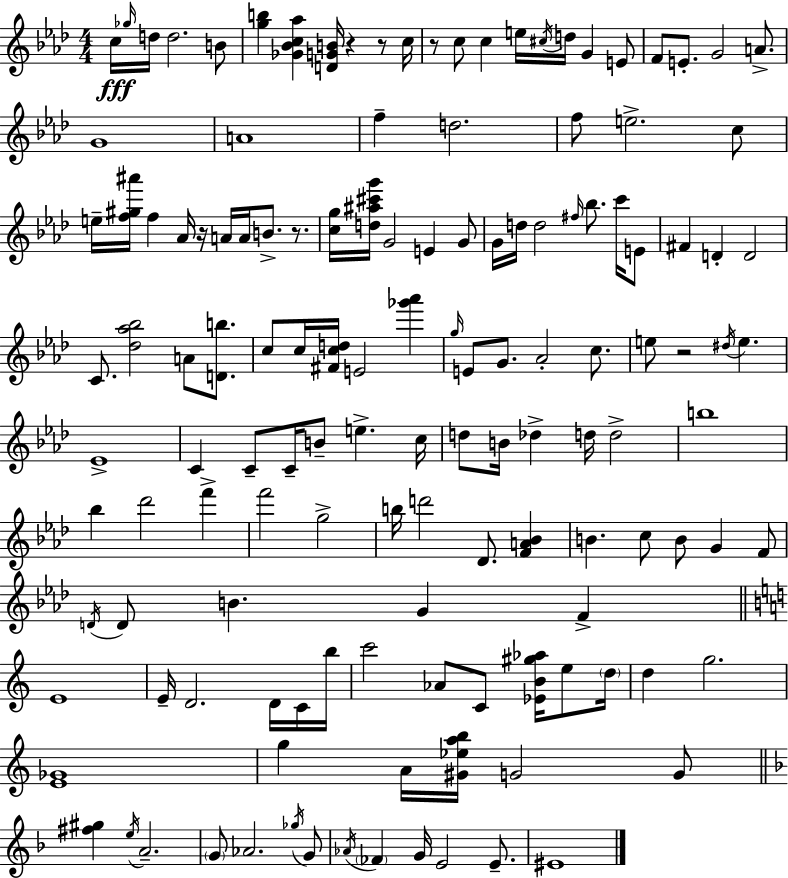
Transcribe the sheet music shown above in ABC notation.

X:1
T:
M:4/4
L:1/8
K:Ab
!fff!c/2 {_g/2} =d/2 =d6 =B | [g=b]2 [_G_Bca]2 [=D=G=B]/2 z2 z c/2 | z c c2 =e/2 {/^c/2} =d/2 G2 =E | F .=E3/2 G4 !accent!=A3/2 |
G8 | =A8 | !tenuto!f2 =d6 | f !accent!=e6 c |
!tenuto!=e/2 [f^g^a']/2 f2 _A/2 z/2 =A/2 =A/2 !accent!=B3/2 z3/2 | [cg]/2 [=d^a^c'g']/2 G4 =E2 G | G/2 =d/2 =d4 {^f/2} b3/2 c'/2 =E | ^F2 .=D2 =D4 |
C3/2 [dab]4 =A [=D=b]3/2 | c c/2 [^Fc=d]/2 =E4 [_g'a']2 | {g/2} =E G3/2 .A4 c3/2 | =e z4 {/^d/2} =e3 |
!accent!E8 | C2 !tenuto!C !tenuto!C/2 !tenuto!=B !accent!=e3 c/2 | =d =B/2 !accent!_d2 =d/2 !accent!=d4 | =b8 |
b2 d'4 !accent!f'2 | f'4 !accent!g4 | =b/2 =d'4 _D3/2 [F=A_B]2 | =B3 c =B G2 F |
{/=D/2} =D =B3 G2 !accent!F2 ||
K:C
E8 | !tenuto!E/2 D6 D/2 C/2 b/2 | c'4 _A C [_EB^g_a]/2 =e d/2 | d2 g6 |
[E_G]8 | g2 A/2 [^G_eab]/2 =G4 =G ||
K:Dm
[^f^g]2 {/e/2} !tenuto!A6 | G _A6 {/_g/2} =G | {/_A/2} _F2 G/2 E4 !tenuto!E3/2 | ^E8 |]